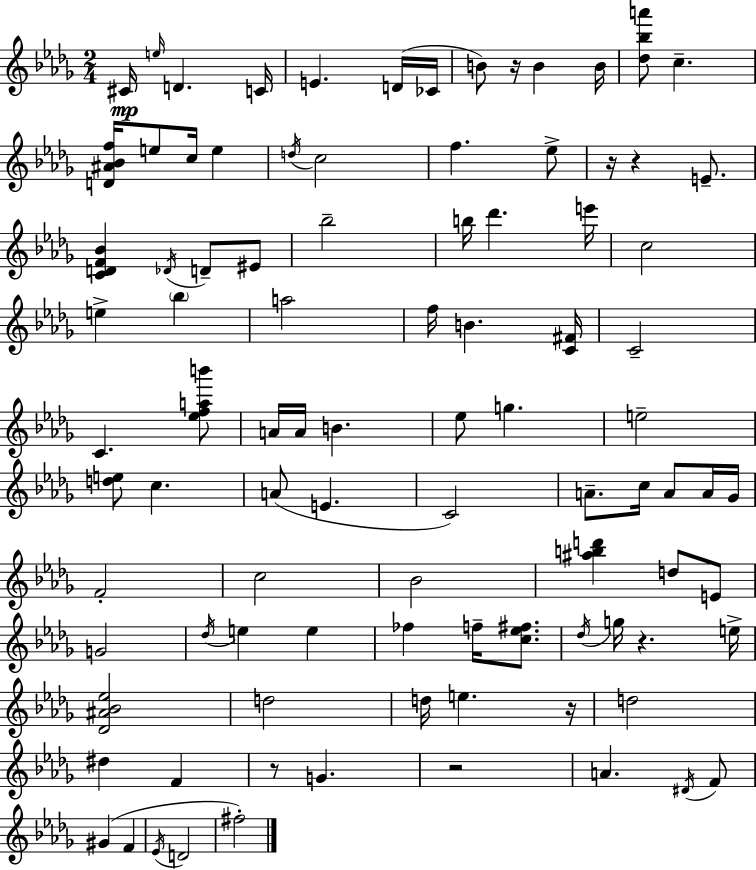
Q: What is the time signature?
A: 2/4